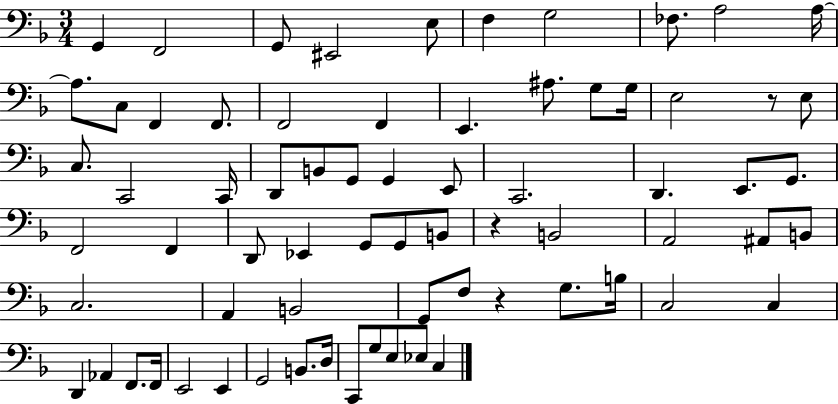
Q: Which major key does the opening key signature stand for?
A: F major